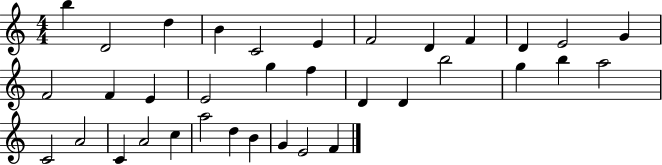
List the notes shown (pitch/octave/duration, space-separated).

B5/q D4/h D5/q B4/q C4/h E4/q F4/h D4/q F4/q D4/q E4/h G4/q F4/h F4/q E4/q E4/h G5/q F5/q D4/q D4/q B5/h G5/q B5/q A5/h C4/h A4/h C4/q A4/h C5/q A5/h D5/q B4/q G4/q E4/h F4/q